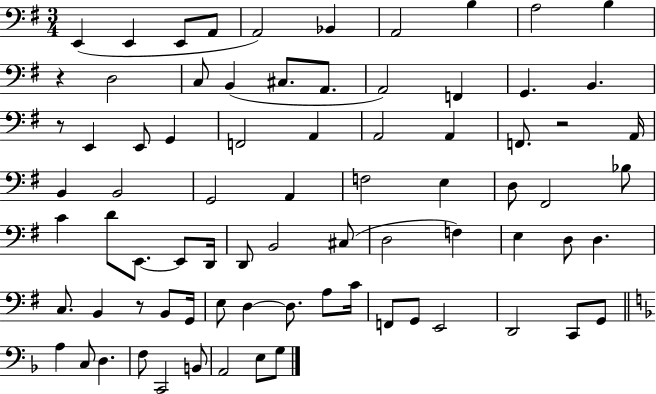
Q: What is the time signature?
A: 3/4